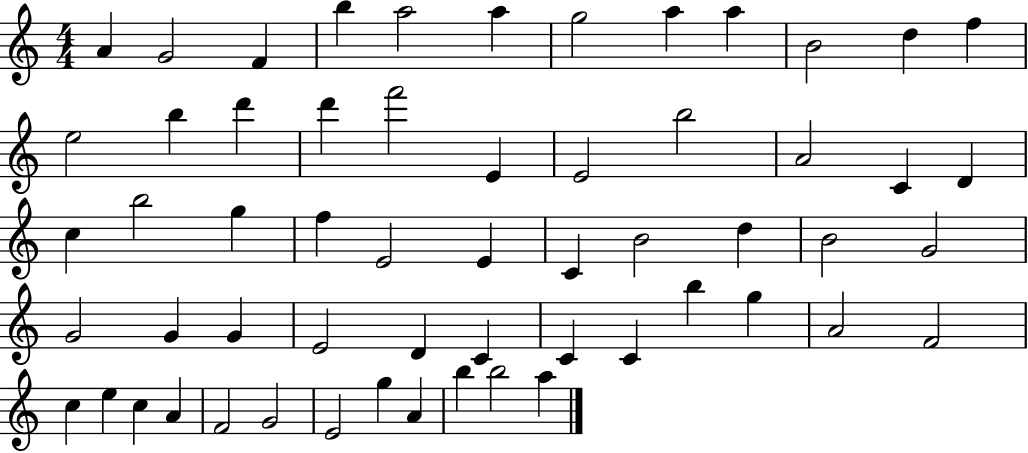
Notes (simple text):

A4/q G4/h F4/q B5/q A5/h A5/q G5/h A5/q A5/q B4/h D5/q F5/q E5/h B5/q D6/q D6/q F6/h E4/q E4/h B5/h A4/h C4/q D4/q C5/q B5/h G5/q F5/q E4/h E4/q C4/q B4/h D5/q B4/h G4/h G4/h G4/q G4/q E4/h D4/q C4/q C4/q C4/q B5/q G5/q A4/h F4/h C5/q E5/q C5/q A4/q F4/h G4/h E4/h G5/q A4/q B5/q B5/h A5/q